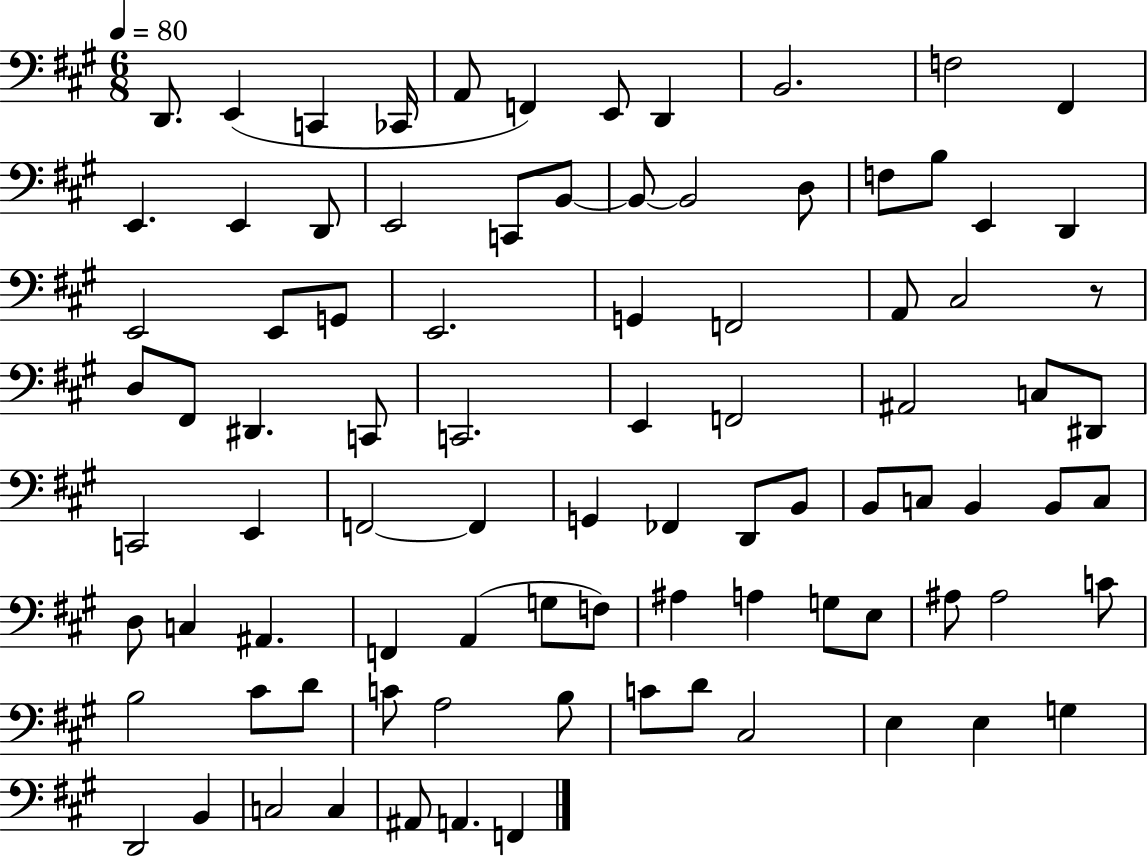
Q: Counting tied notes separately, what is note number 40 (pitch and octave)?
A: A#2